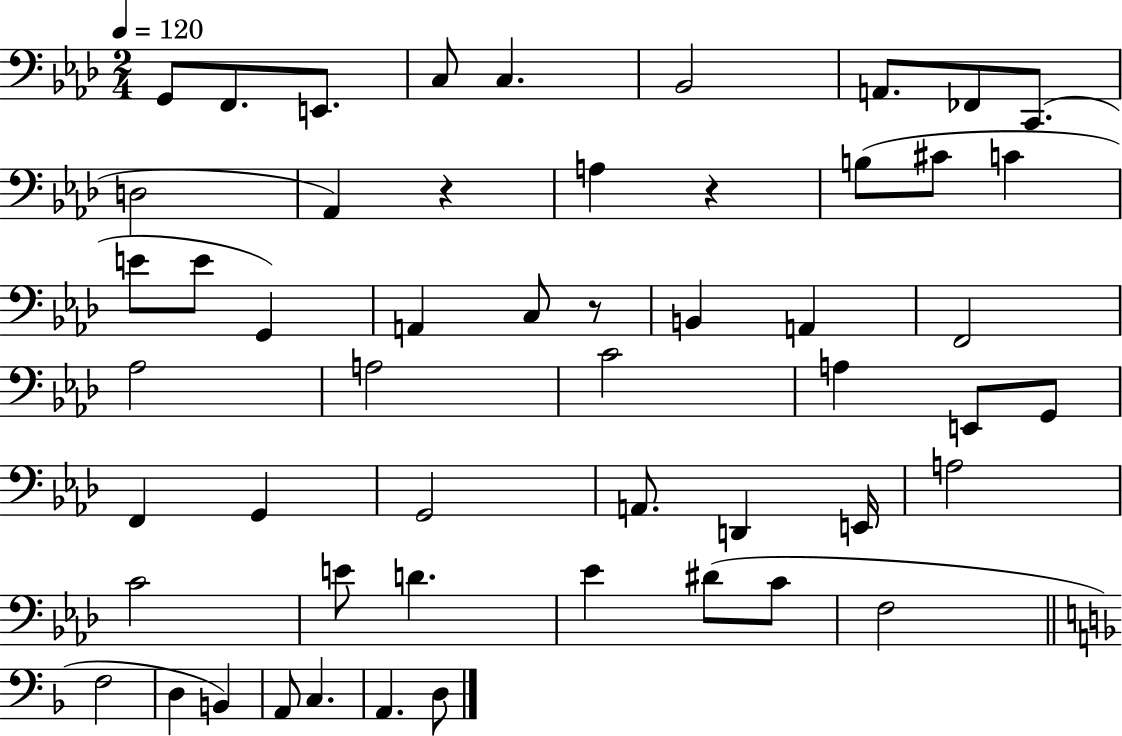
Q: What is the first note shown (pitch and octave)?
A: G2